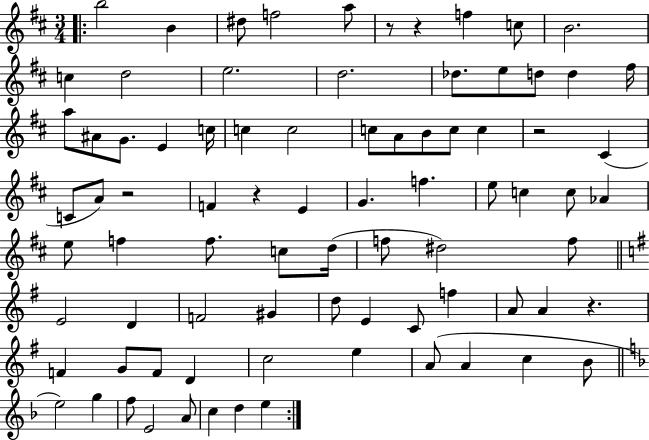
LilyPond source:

{
  \clef treble
  \numericTimeSignature
  \time 3/4
  \key d \major
  \repeat volta 2 { \bar ".|:" b''2 b'4 | dis''8 f''2 a''8 | r8 r4 f''4 c''8 | b'2. | \break c''4 d''2 | e''2. | d''2. | des''8. e''8 d''8 d''4 fis''16 | \break a''8 ais'8 g'8. e'4 c''16 | c''4 c''2 | c''8 a'8 b'8 c''8 c''4 | r2 cis'4( | \break c'8 a'8) r2 | f'4 r4 e'4 | g'4. f''4. | e''8 c''4 c''8 aes'4 | \break e''8 f''4 f''8. c''8 d''16( | f''8 dis''2) f''8 | \bar "||" \break \key g \major e'2 d'4 | f'2 gis'4 | d''8 e'4 c'8 f''4 | a'8 a'4 r4. | \break f'4 g'8 f'8 d'4 | c''2 e''4 | a'8( a'4 c''4 b'8 | \bar "||" \break \key f \major e''2) g''4 | f''8 e'2 a'8 | c''4 d''4 e''4 | }
}